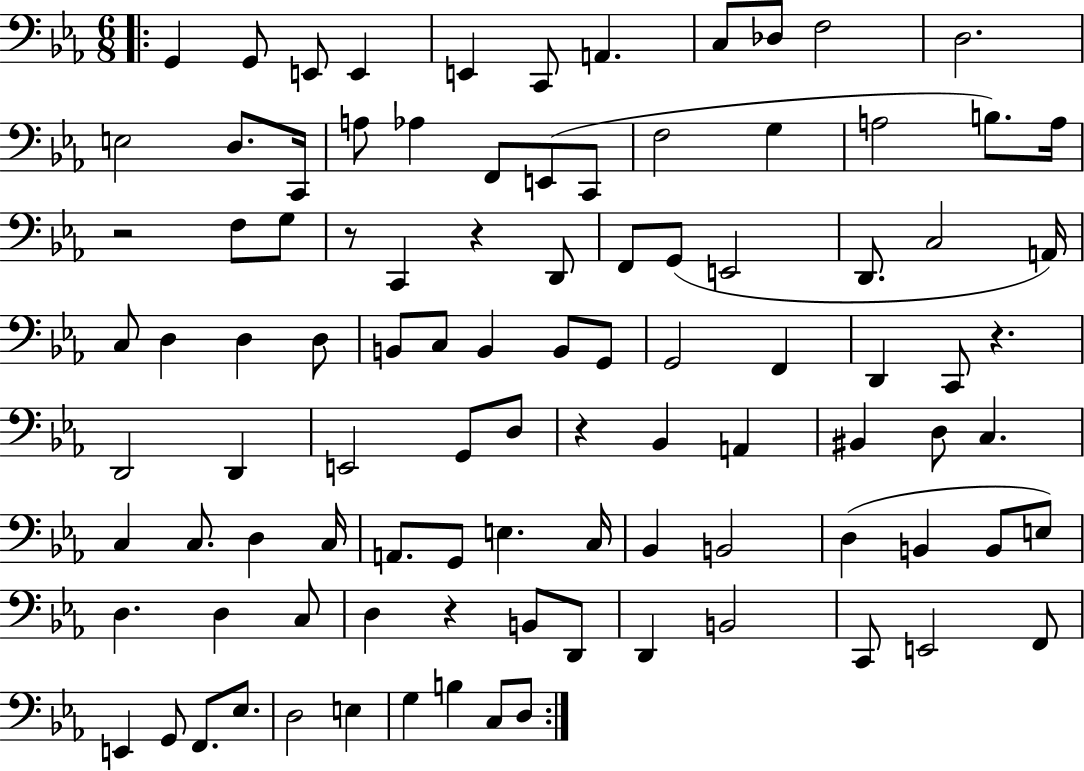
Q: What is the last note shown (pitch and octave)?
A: D3